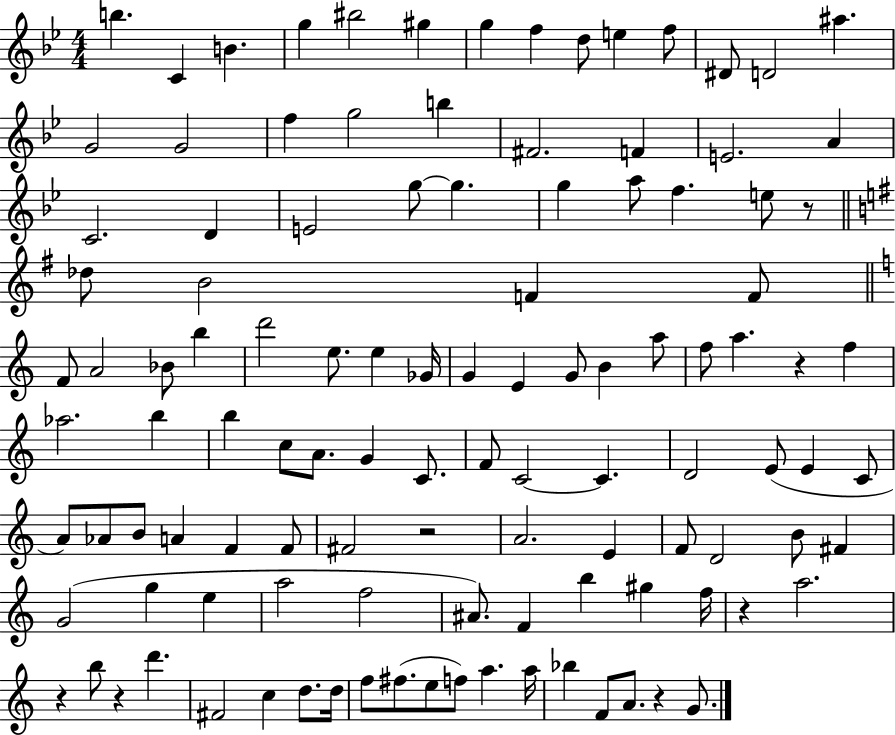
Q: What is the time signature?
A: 4/4